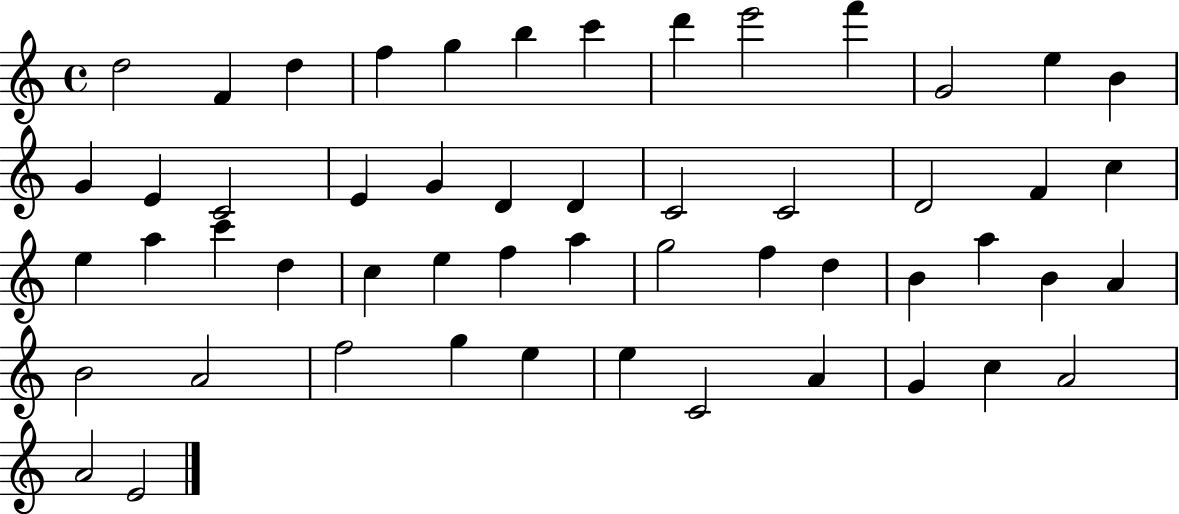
D5/h F4/q D5/q F5/q G5/q B5/q C6/q D6/q E6/h F6/q G4/h E5/q B4/q G4/q E4/q C4/h E4/q G4/q D4/q D4/q C4/h C4/h D4/h F4/q C5/q E5/q A5/q C6/q D5/q C5/q E5/q F5/q A5/q G5/h F5/q D5/q B4/q A5/q B4/q A4/q B4/h A4/h F5/h G5/q E5/q E5/q C4/h A4/q G4/q C5/q A4/h A4/h E4/h